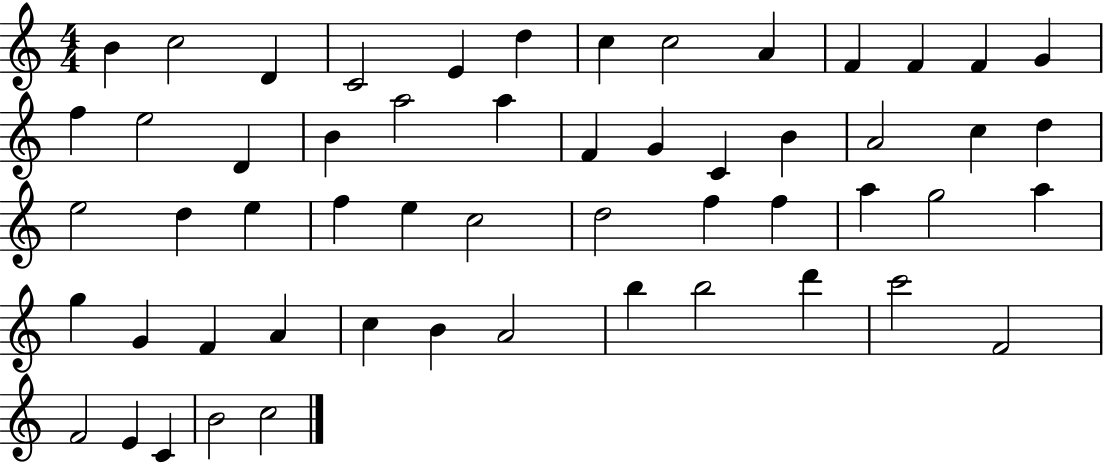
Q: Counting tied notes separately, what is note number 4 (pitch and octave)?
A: C4